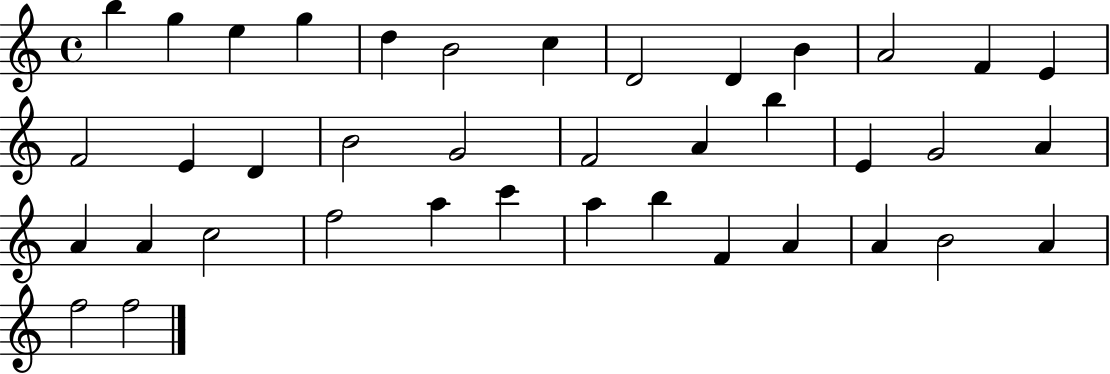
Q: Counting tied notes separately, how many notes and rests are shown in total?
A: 39